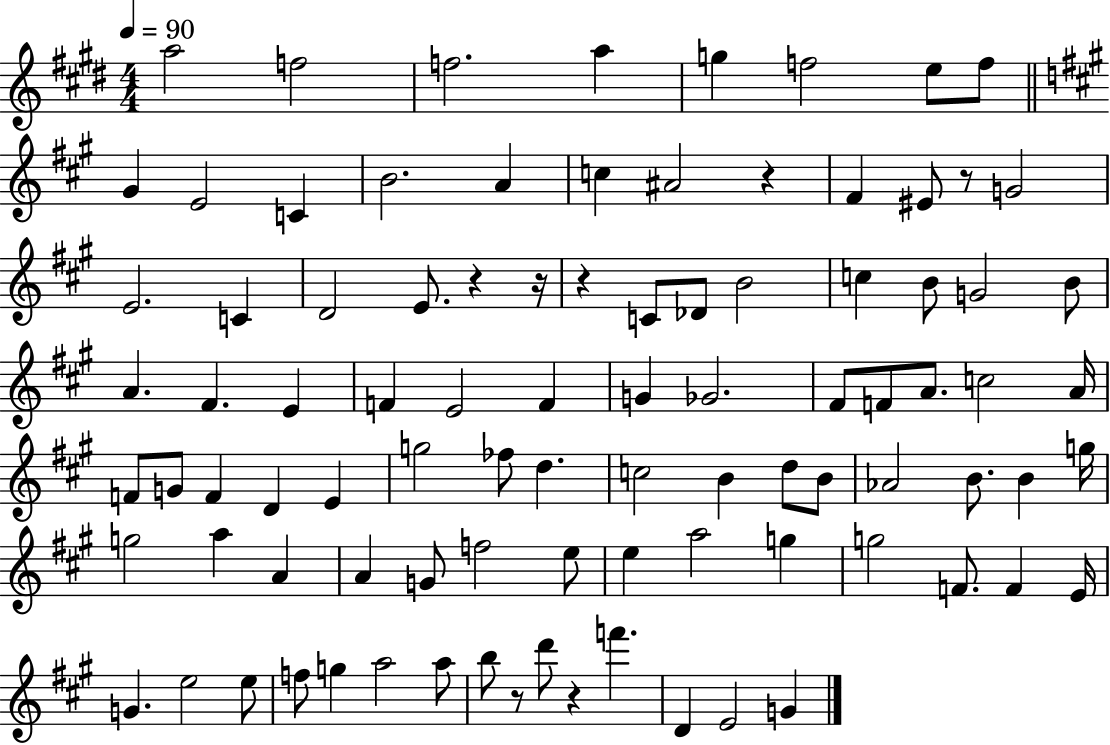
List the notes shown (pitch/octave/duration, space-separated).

A5/h F5/h F5/h. A5/q G5/q F5/h E5/e F5/e G#4/q E4/h C4/q B4/h. A4/q C5/q A#4/h R/q F#4/q E#4/e R/e G4/h E4/h. C4/q D4/h E4/e. R/q R/s R/q C4/e Db4/e B4/h C5/q B4/e G4/h B4/e A4/q. F#4/q. E4/q F4/q E4/h F4/q G4/q Gb4/h. F#4/e F4/e A4/e. C5/h A4/s F4/e G4/e F4/q D4/q E4/q G5/h Fb5/e D5/q. C5/h B4/q D5/e B4/e Ab4/h B4/e. B4/q G5/s G5/h A5/q A4/q A4/q G4/e F5/h E5/e E5/q A5/h G5/q G5/h F4/e. F4/q E4/s G4/q. E5/h E5/e F5/e G5/q A5/h A5/e B5/e R/e D6/e R/q F6/q. D4/q E4/h G4/q